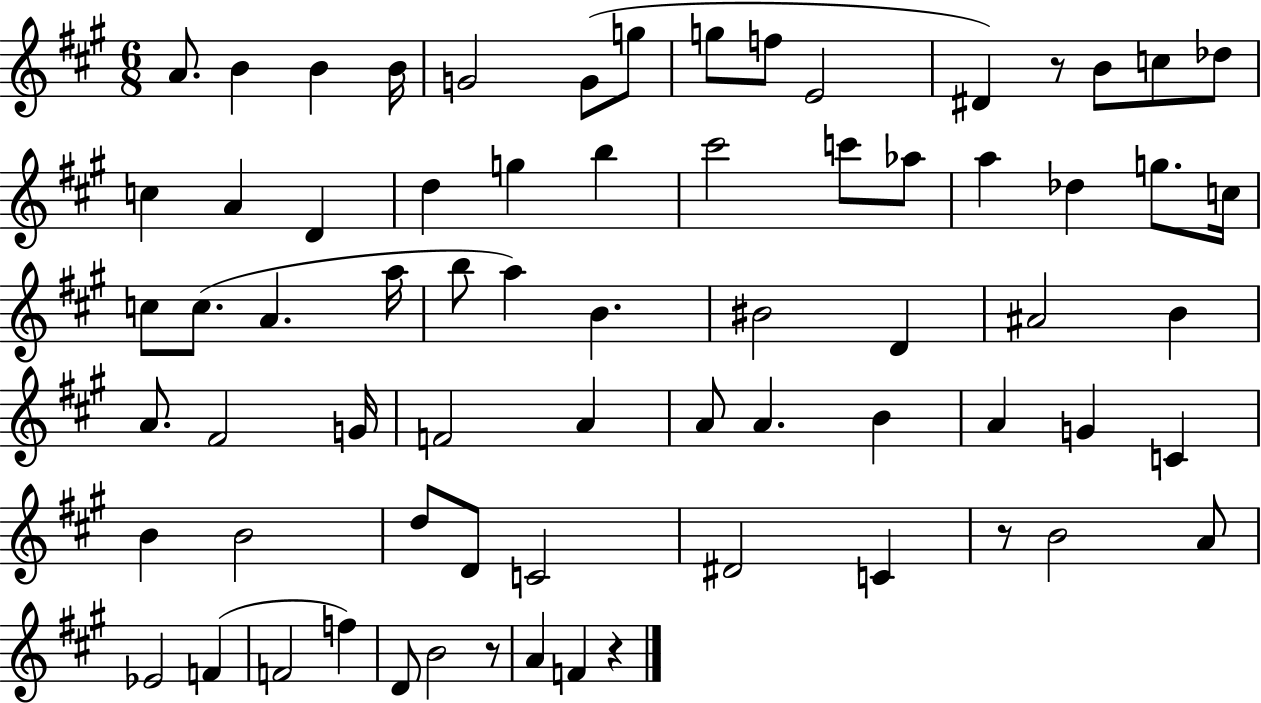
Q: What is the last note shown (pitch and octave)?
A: F4